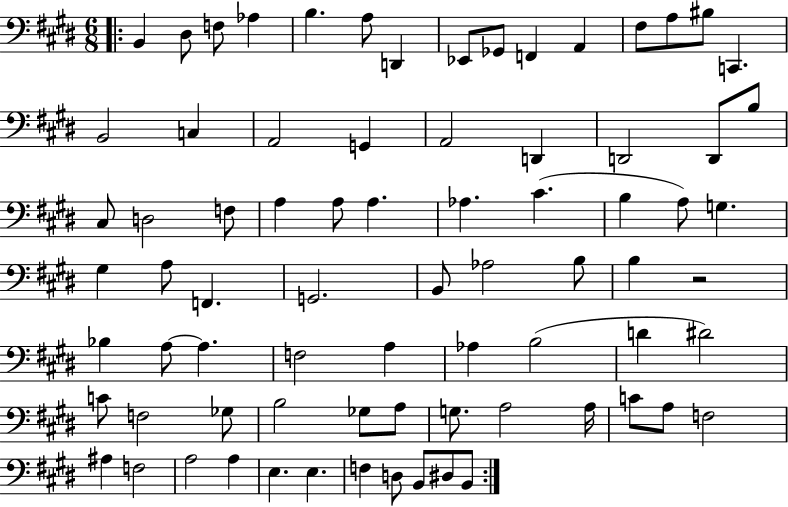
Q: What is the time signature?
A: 6/8